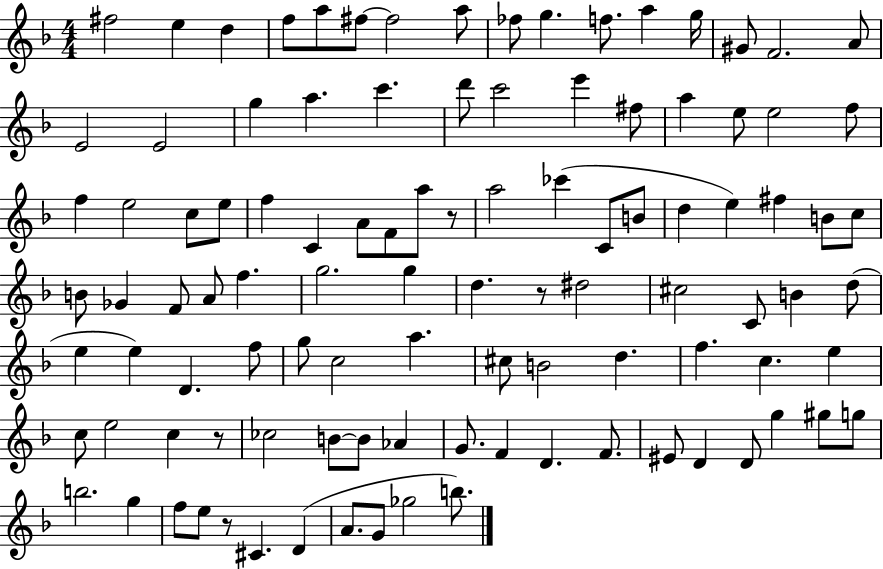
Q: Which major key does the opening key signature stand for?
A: F major